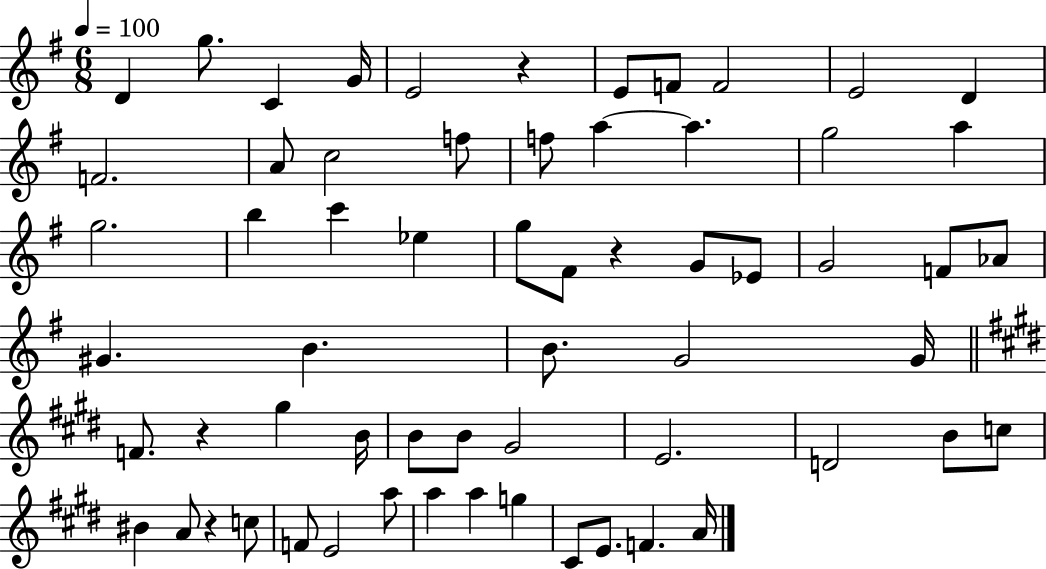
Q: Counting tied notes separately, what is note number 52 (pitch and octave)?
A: A5